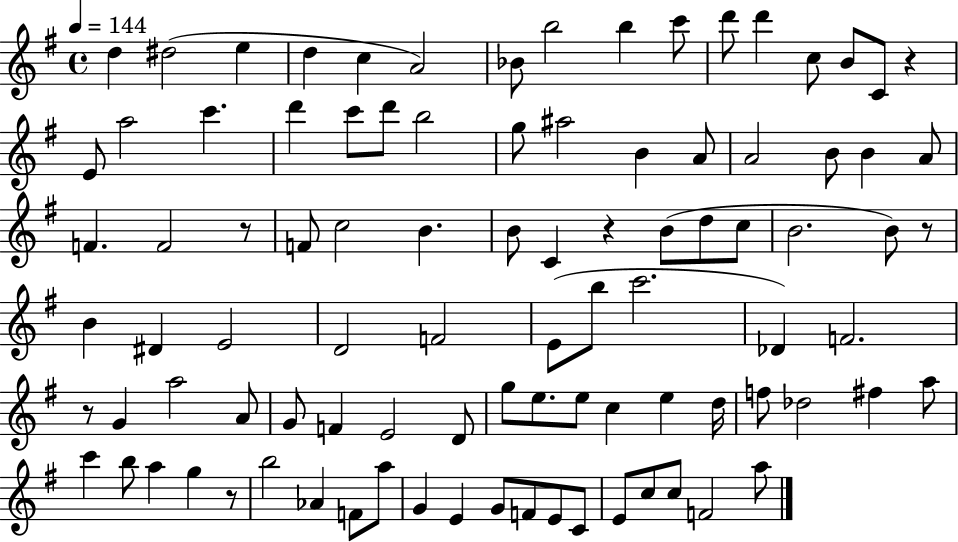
X:1
T:
M:C
L:1/8
Q:1/4=144
K:G
d2 (^d4 e2 | d2 c2 A4) | _B =b4 =b2 c' | d' d'2 c B C z2 |
E a4 c'3 | d'2 c' d' b4 | g ^a4 B2 =A | A4 B B2 A |
=F3 =F4 z | =F c4 B3 | B C2 z2 (B d c | B6 B) z |
B2 ^D2 E4 | D4 =F4 | (E b c'6 | _D2) =F6 |
z G2 a4 A | G =F2 E4 D | g e3/2 e c2 e2 d/2 | =f _d4 ^f2 a |
c'2 b a2 g2 z | b4 _A2 =F =a | G2 E2 G =F E C | E c c =F4 a |]